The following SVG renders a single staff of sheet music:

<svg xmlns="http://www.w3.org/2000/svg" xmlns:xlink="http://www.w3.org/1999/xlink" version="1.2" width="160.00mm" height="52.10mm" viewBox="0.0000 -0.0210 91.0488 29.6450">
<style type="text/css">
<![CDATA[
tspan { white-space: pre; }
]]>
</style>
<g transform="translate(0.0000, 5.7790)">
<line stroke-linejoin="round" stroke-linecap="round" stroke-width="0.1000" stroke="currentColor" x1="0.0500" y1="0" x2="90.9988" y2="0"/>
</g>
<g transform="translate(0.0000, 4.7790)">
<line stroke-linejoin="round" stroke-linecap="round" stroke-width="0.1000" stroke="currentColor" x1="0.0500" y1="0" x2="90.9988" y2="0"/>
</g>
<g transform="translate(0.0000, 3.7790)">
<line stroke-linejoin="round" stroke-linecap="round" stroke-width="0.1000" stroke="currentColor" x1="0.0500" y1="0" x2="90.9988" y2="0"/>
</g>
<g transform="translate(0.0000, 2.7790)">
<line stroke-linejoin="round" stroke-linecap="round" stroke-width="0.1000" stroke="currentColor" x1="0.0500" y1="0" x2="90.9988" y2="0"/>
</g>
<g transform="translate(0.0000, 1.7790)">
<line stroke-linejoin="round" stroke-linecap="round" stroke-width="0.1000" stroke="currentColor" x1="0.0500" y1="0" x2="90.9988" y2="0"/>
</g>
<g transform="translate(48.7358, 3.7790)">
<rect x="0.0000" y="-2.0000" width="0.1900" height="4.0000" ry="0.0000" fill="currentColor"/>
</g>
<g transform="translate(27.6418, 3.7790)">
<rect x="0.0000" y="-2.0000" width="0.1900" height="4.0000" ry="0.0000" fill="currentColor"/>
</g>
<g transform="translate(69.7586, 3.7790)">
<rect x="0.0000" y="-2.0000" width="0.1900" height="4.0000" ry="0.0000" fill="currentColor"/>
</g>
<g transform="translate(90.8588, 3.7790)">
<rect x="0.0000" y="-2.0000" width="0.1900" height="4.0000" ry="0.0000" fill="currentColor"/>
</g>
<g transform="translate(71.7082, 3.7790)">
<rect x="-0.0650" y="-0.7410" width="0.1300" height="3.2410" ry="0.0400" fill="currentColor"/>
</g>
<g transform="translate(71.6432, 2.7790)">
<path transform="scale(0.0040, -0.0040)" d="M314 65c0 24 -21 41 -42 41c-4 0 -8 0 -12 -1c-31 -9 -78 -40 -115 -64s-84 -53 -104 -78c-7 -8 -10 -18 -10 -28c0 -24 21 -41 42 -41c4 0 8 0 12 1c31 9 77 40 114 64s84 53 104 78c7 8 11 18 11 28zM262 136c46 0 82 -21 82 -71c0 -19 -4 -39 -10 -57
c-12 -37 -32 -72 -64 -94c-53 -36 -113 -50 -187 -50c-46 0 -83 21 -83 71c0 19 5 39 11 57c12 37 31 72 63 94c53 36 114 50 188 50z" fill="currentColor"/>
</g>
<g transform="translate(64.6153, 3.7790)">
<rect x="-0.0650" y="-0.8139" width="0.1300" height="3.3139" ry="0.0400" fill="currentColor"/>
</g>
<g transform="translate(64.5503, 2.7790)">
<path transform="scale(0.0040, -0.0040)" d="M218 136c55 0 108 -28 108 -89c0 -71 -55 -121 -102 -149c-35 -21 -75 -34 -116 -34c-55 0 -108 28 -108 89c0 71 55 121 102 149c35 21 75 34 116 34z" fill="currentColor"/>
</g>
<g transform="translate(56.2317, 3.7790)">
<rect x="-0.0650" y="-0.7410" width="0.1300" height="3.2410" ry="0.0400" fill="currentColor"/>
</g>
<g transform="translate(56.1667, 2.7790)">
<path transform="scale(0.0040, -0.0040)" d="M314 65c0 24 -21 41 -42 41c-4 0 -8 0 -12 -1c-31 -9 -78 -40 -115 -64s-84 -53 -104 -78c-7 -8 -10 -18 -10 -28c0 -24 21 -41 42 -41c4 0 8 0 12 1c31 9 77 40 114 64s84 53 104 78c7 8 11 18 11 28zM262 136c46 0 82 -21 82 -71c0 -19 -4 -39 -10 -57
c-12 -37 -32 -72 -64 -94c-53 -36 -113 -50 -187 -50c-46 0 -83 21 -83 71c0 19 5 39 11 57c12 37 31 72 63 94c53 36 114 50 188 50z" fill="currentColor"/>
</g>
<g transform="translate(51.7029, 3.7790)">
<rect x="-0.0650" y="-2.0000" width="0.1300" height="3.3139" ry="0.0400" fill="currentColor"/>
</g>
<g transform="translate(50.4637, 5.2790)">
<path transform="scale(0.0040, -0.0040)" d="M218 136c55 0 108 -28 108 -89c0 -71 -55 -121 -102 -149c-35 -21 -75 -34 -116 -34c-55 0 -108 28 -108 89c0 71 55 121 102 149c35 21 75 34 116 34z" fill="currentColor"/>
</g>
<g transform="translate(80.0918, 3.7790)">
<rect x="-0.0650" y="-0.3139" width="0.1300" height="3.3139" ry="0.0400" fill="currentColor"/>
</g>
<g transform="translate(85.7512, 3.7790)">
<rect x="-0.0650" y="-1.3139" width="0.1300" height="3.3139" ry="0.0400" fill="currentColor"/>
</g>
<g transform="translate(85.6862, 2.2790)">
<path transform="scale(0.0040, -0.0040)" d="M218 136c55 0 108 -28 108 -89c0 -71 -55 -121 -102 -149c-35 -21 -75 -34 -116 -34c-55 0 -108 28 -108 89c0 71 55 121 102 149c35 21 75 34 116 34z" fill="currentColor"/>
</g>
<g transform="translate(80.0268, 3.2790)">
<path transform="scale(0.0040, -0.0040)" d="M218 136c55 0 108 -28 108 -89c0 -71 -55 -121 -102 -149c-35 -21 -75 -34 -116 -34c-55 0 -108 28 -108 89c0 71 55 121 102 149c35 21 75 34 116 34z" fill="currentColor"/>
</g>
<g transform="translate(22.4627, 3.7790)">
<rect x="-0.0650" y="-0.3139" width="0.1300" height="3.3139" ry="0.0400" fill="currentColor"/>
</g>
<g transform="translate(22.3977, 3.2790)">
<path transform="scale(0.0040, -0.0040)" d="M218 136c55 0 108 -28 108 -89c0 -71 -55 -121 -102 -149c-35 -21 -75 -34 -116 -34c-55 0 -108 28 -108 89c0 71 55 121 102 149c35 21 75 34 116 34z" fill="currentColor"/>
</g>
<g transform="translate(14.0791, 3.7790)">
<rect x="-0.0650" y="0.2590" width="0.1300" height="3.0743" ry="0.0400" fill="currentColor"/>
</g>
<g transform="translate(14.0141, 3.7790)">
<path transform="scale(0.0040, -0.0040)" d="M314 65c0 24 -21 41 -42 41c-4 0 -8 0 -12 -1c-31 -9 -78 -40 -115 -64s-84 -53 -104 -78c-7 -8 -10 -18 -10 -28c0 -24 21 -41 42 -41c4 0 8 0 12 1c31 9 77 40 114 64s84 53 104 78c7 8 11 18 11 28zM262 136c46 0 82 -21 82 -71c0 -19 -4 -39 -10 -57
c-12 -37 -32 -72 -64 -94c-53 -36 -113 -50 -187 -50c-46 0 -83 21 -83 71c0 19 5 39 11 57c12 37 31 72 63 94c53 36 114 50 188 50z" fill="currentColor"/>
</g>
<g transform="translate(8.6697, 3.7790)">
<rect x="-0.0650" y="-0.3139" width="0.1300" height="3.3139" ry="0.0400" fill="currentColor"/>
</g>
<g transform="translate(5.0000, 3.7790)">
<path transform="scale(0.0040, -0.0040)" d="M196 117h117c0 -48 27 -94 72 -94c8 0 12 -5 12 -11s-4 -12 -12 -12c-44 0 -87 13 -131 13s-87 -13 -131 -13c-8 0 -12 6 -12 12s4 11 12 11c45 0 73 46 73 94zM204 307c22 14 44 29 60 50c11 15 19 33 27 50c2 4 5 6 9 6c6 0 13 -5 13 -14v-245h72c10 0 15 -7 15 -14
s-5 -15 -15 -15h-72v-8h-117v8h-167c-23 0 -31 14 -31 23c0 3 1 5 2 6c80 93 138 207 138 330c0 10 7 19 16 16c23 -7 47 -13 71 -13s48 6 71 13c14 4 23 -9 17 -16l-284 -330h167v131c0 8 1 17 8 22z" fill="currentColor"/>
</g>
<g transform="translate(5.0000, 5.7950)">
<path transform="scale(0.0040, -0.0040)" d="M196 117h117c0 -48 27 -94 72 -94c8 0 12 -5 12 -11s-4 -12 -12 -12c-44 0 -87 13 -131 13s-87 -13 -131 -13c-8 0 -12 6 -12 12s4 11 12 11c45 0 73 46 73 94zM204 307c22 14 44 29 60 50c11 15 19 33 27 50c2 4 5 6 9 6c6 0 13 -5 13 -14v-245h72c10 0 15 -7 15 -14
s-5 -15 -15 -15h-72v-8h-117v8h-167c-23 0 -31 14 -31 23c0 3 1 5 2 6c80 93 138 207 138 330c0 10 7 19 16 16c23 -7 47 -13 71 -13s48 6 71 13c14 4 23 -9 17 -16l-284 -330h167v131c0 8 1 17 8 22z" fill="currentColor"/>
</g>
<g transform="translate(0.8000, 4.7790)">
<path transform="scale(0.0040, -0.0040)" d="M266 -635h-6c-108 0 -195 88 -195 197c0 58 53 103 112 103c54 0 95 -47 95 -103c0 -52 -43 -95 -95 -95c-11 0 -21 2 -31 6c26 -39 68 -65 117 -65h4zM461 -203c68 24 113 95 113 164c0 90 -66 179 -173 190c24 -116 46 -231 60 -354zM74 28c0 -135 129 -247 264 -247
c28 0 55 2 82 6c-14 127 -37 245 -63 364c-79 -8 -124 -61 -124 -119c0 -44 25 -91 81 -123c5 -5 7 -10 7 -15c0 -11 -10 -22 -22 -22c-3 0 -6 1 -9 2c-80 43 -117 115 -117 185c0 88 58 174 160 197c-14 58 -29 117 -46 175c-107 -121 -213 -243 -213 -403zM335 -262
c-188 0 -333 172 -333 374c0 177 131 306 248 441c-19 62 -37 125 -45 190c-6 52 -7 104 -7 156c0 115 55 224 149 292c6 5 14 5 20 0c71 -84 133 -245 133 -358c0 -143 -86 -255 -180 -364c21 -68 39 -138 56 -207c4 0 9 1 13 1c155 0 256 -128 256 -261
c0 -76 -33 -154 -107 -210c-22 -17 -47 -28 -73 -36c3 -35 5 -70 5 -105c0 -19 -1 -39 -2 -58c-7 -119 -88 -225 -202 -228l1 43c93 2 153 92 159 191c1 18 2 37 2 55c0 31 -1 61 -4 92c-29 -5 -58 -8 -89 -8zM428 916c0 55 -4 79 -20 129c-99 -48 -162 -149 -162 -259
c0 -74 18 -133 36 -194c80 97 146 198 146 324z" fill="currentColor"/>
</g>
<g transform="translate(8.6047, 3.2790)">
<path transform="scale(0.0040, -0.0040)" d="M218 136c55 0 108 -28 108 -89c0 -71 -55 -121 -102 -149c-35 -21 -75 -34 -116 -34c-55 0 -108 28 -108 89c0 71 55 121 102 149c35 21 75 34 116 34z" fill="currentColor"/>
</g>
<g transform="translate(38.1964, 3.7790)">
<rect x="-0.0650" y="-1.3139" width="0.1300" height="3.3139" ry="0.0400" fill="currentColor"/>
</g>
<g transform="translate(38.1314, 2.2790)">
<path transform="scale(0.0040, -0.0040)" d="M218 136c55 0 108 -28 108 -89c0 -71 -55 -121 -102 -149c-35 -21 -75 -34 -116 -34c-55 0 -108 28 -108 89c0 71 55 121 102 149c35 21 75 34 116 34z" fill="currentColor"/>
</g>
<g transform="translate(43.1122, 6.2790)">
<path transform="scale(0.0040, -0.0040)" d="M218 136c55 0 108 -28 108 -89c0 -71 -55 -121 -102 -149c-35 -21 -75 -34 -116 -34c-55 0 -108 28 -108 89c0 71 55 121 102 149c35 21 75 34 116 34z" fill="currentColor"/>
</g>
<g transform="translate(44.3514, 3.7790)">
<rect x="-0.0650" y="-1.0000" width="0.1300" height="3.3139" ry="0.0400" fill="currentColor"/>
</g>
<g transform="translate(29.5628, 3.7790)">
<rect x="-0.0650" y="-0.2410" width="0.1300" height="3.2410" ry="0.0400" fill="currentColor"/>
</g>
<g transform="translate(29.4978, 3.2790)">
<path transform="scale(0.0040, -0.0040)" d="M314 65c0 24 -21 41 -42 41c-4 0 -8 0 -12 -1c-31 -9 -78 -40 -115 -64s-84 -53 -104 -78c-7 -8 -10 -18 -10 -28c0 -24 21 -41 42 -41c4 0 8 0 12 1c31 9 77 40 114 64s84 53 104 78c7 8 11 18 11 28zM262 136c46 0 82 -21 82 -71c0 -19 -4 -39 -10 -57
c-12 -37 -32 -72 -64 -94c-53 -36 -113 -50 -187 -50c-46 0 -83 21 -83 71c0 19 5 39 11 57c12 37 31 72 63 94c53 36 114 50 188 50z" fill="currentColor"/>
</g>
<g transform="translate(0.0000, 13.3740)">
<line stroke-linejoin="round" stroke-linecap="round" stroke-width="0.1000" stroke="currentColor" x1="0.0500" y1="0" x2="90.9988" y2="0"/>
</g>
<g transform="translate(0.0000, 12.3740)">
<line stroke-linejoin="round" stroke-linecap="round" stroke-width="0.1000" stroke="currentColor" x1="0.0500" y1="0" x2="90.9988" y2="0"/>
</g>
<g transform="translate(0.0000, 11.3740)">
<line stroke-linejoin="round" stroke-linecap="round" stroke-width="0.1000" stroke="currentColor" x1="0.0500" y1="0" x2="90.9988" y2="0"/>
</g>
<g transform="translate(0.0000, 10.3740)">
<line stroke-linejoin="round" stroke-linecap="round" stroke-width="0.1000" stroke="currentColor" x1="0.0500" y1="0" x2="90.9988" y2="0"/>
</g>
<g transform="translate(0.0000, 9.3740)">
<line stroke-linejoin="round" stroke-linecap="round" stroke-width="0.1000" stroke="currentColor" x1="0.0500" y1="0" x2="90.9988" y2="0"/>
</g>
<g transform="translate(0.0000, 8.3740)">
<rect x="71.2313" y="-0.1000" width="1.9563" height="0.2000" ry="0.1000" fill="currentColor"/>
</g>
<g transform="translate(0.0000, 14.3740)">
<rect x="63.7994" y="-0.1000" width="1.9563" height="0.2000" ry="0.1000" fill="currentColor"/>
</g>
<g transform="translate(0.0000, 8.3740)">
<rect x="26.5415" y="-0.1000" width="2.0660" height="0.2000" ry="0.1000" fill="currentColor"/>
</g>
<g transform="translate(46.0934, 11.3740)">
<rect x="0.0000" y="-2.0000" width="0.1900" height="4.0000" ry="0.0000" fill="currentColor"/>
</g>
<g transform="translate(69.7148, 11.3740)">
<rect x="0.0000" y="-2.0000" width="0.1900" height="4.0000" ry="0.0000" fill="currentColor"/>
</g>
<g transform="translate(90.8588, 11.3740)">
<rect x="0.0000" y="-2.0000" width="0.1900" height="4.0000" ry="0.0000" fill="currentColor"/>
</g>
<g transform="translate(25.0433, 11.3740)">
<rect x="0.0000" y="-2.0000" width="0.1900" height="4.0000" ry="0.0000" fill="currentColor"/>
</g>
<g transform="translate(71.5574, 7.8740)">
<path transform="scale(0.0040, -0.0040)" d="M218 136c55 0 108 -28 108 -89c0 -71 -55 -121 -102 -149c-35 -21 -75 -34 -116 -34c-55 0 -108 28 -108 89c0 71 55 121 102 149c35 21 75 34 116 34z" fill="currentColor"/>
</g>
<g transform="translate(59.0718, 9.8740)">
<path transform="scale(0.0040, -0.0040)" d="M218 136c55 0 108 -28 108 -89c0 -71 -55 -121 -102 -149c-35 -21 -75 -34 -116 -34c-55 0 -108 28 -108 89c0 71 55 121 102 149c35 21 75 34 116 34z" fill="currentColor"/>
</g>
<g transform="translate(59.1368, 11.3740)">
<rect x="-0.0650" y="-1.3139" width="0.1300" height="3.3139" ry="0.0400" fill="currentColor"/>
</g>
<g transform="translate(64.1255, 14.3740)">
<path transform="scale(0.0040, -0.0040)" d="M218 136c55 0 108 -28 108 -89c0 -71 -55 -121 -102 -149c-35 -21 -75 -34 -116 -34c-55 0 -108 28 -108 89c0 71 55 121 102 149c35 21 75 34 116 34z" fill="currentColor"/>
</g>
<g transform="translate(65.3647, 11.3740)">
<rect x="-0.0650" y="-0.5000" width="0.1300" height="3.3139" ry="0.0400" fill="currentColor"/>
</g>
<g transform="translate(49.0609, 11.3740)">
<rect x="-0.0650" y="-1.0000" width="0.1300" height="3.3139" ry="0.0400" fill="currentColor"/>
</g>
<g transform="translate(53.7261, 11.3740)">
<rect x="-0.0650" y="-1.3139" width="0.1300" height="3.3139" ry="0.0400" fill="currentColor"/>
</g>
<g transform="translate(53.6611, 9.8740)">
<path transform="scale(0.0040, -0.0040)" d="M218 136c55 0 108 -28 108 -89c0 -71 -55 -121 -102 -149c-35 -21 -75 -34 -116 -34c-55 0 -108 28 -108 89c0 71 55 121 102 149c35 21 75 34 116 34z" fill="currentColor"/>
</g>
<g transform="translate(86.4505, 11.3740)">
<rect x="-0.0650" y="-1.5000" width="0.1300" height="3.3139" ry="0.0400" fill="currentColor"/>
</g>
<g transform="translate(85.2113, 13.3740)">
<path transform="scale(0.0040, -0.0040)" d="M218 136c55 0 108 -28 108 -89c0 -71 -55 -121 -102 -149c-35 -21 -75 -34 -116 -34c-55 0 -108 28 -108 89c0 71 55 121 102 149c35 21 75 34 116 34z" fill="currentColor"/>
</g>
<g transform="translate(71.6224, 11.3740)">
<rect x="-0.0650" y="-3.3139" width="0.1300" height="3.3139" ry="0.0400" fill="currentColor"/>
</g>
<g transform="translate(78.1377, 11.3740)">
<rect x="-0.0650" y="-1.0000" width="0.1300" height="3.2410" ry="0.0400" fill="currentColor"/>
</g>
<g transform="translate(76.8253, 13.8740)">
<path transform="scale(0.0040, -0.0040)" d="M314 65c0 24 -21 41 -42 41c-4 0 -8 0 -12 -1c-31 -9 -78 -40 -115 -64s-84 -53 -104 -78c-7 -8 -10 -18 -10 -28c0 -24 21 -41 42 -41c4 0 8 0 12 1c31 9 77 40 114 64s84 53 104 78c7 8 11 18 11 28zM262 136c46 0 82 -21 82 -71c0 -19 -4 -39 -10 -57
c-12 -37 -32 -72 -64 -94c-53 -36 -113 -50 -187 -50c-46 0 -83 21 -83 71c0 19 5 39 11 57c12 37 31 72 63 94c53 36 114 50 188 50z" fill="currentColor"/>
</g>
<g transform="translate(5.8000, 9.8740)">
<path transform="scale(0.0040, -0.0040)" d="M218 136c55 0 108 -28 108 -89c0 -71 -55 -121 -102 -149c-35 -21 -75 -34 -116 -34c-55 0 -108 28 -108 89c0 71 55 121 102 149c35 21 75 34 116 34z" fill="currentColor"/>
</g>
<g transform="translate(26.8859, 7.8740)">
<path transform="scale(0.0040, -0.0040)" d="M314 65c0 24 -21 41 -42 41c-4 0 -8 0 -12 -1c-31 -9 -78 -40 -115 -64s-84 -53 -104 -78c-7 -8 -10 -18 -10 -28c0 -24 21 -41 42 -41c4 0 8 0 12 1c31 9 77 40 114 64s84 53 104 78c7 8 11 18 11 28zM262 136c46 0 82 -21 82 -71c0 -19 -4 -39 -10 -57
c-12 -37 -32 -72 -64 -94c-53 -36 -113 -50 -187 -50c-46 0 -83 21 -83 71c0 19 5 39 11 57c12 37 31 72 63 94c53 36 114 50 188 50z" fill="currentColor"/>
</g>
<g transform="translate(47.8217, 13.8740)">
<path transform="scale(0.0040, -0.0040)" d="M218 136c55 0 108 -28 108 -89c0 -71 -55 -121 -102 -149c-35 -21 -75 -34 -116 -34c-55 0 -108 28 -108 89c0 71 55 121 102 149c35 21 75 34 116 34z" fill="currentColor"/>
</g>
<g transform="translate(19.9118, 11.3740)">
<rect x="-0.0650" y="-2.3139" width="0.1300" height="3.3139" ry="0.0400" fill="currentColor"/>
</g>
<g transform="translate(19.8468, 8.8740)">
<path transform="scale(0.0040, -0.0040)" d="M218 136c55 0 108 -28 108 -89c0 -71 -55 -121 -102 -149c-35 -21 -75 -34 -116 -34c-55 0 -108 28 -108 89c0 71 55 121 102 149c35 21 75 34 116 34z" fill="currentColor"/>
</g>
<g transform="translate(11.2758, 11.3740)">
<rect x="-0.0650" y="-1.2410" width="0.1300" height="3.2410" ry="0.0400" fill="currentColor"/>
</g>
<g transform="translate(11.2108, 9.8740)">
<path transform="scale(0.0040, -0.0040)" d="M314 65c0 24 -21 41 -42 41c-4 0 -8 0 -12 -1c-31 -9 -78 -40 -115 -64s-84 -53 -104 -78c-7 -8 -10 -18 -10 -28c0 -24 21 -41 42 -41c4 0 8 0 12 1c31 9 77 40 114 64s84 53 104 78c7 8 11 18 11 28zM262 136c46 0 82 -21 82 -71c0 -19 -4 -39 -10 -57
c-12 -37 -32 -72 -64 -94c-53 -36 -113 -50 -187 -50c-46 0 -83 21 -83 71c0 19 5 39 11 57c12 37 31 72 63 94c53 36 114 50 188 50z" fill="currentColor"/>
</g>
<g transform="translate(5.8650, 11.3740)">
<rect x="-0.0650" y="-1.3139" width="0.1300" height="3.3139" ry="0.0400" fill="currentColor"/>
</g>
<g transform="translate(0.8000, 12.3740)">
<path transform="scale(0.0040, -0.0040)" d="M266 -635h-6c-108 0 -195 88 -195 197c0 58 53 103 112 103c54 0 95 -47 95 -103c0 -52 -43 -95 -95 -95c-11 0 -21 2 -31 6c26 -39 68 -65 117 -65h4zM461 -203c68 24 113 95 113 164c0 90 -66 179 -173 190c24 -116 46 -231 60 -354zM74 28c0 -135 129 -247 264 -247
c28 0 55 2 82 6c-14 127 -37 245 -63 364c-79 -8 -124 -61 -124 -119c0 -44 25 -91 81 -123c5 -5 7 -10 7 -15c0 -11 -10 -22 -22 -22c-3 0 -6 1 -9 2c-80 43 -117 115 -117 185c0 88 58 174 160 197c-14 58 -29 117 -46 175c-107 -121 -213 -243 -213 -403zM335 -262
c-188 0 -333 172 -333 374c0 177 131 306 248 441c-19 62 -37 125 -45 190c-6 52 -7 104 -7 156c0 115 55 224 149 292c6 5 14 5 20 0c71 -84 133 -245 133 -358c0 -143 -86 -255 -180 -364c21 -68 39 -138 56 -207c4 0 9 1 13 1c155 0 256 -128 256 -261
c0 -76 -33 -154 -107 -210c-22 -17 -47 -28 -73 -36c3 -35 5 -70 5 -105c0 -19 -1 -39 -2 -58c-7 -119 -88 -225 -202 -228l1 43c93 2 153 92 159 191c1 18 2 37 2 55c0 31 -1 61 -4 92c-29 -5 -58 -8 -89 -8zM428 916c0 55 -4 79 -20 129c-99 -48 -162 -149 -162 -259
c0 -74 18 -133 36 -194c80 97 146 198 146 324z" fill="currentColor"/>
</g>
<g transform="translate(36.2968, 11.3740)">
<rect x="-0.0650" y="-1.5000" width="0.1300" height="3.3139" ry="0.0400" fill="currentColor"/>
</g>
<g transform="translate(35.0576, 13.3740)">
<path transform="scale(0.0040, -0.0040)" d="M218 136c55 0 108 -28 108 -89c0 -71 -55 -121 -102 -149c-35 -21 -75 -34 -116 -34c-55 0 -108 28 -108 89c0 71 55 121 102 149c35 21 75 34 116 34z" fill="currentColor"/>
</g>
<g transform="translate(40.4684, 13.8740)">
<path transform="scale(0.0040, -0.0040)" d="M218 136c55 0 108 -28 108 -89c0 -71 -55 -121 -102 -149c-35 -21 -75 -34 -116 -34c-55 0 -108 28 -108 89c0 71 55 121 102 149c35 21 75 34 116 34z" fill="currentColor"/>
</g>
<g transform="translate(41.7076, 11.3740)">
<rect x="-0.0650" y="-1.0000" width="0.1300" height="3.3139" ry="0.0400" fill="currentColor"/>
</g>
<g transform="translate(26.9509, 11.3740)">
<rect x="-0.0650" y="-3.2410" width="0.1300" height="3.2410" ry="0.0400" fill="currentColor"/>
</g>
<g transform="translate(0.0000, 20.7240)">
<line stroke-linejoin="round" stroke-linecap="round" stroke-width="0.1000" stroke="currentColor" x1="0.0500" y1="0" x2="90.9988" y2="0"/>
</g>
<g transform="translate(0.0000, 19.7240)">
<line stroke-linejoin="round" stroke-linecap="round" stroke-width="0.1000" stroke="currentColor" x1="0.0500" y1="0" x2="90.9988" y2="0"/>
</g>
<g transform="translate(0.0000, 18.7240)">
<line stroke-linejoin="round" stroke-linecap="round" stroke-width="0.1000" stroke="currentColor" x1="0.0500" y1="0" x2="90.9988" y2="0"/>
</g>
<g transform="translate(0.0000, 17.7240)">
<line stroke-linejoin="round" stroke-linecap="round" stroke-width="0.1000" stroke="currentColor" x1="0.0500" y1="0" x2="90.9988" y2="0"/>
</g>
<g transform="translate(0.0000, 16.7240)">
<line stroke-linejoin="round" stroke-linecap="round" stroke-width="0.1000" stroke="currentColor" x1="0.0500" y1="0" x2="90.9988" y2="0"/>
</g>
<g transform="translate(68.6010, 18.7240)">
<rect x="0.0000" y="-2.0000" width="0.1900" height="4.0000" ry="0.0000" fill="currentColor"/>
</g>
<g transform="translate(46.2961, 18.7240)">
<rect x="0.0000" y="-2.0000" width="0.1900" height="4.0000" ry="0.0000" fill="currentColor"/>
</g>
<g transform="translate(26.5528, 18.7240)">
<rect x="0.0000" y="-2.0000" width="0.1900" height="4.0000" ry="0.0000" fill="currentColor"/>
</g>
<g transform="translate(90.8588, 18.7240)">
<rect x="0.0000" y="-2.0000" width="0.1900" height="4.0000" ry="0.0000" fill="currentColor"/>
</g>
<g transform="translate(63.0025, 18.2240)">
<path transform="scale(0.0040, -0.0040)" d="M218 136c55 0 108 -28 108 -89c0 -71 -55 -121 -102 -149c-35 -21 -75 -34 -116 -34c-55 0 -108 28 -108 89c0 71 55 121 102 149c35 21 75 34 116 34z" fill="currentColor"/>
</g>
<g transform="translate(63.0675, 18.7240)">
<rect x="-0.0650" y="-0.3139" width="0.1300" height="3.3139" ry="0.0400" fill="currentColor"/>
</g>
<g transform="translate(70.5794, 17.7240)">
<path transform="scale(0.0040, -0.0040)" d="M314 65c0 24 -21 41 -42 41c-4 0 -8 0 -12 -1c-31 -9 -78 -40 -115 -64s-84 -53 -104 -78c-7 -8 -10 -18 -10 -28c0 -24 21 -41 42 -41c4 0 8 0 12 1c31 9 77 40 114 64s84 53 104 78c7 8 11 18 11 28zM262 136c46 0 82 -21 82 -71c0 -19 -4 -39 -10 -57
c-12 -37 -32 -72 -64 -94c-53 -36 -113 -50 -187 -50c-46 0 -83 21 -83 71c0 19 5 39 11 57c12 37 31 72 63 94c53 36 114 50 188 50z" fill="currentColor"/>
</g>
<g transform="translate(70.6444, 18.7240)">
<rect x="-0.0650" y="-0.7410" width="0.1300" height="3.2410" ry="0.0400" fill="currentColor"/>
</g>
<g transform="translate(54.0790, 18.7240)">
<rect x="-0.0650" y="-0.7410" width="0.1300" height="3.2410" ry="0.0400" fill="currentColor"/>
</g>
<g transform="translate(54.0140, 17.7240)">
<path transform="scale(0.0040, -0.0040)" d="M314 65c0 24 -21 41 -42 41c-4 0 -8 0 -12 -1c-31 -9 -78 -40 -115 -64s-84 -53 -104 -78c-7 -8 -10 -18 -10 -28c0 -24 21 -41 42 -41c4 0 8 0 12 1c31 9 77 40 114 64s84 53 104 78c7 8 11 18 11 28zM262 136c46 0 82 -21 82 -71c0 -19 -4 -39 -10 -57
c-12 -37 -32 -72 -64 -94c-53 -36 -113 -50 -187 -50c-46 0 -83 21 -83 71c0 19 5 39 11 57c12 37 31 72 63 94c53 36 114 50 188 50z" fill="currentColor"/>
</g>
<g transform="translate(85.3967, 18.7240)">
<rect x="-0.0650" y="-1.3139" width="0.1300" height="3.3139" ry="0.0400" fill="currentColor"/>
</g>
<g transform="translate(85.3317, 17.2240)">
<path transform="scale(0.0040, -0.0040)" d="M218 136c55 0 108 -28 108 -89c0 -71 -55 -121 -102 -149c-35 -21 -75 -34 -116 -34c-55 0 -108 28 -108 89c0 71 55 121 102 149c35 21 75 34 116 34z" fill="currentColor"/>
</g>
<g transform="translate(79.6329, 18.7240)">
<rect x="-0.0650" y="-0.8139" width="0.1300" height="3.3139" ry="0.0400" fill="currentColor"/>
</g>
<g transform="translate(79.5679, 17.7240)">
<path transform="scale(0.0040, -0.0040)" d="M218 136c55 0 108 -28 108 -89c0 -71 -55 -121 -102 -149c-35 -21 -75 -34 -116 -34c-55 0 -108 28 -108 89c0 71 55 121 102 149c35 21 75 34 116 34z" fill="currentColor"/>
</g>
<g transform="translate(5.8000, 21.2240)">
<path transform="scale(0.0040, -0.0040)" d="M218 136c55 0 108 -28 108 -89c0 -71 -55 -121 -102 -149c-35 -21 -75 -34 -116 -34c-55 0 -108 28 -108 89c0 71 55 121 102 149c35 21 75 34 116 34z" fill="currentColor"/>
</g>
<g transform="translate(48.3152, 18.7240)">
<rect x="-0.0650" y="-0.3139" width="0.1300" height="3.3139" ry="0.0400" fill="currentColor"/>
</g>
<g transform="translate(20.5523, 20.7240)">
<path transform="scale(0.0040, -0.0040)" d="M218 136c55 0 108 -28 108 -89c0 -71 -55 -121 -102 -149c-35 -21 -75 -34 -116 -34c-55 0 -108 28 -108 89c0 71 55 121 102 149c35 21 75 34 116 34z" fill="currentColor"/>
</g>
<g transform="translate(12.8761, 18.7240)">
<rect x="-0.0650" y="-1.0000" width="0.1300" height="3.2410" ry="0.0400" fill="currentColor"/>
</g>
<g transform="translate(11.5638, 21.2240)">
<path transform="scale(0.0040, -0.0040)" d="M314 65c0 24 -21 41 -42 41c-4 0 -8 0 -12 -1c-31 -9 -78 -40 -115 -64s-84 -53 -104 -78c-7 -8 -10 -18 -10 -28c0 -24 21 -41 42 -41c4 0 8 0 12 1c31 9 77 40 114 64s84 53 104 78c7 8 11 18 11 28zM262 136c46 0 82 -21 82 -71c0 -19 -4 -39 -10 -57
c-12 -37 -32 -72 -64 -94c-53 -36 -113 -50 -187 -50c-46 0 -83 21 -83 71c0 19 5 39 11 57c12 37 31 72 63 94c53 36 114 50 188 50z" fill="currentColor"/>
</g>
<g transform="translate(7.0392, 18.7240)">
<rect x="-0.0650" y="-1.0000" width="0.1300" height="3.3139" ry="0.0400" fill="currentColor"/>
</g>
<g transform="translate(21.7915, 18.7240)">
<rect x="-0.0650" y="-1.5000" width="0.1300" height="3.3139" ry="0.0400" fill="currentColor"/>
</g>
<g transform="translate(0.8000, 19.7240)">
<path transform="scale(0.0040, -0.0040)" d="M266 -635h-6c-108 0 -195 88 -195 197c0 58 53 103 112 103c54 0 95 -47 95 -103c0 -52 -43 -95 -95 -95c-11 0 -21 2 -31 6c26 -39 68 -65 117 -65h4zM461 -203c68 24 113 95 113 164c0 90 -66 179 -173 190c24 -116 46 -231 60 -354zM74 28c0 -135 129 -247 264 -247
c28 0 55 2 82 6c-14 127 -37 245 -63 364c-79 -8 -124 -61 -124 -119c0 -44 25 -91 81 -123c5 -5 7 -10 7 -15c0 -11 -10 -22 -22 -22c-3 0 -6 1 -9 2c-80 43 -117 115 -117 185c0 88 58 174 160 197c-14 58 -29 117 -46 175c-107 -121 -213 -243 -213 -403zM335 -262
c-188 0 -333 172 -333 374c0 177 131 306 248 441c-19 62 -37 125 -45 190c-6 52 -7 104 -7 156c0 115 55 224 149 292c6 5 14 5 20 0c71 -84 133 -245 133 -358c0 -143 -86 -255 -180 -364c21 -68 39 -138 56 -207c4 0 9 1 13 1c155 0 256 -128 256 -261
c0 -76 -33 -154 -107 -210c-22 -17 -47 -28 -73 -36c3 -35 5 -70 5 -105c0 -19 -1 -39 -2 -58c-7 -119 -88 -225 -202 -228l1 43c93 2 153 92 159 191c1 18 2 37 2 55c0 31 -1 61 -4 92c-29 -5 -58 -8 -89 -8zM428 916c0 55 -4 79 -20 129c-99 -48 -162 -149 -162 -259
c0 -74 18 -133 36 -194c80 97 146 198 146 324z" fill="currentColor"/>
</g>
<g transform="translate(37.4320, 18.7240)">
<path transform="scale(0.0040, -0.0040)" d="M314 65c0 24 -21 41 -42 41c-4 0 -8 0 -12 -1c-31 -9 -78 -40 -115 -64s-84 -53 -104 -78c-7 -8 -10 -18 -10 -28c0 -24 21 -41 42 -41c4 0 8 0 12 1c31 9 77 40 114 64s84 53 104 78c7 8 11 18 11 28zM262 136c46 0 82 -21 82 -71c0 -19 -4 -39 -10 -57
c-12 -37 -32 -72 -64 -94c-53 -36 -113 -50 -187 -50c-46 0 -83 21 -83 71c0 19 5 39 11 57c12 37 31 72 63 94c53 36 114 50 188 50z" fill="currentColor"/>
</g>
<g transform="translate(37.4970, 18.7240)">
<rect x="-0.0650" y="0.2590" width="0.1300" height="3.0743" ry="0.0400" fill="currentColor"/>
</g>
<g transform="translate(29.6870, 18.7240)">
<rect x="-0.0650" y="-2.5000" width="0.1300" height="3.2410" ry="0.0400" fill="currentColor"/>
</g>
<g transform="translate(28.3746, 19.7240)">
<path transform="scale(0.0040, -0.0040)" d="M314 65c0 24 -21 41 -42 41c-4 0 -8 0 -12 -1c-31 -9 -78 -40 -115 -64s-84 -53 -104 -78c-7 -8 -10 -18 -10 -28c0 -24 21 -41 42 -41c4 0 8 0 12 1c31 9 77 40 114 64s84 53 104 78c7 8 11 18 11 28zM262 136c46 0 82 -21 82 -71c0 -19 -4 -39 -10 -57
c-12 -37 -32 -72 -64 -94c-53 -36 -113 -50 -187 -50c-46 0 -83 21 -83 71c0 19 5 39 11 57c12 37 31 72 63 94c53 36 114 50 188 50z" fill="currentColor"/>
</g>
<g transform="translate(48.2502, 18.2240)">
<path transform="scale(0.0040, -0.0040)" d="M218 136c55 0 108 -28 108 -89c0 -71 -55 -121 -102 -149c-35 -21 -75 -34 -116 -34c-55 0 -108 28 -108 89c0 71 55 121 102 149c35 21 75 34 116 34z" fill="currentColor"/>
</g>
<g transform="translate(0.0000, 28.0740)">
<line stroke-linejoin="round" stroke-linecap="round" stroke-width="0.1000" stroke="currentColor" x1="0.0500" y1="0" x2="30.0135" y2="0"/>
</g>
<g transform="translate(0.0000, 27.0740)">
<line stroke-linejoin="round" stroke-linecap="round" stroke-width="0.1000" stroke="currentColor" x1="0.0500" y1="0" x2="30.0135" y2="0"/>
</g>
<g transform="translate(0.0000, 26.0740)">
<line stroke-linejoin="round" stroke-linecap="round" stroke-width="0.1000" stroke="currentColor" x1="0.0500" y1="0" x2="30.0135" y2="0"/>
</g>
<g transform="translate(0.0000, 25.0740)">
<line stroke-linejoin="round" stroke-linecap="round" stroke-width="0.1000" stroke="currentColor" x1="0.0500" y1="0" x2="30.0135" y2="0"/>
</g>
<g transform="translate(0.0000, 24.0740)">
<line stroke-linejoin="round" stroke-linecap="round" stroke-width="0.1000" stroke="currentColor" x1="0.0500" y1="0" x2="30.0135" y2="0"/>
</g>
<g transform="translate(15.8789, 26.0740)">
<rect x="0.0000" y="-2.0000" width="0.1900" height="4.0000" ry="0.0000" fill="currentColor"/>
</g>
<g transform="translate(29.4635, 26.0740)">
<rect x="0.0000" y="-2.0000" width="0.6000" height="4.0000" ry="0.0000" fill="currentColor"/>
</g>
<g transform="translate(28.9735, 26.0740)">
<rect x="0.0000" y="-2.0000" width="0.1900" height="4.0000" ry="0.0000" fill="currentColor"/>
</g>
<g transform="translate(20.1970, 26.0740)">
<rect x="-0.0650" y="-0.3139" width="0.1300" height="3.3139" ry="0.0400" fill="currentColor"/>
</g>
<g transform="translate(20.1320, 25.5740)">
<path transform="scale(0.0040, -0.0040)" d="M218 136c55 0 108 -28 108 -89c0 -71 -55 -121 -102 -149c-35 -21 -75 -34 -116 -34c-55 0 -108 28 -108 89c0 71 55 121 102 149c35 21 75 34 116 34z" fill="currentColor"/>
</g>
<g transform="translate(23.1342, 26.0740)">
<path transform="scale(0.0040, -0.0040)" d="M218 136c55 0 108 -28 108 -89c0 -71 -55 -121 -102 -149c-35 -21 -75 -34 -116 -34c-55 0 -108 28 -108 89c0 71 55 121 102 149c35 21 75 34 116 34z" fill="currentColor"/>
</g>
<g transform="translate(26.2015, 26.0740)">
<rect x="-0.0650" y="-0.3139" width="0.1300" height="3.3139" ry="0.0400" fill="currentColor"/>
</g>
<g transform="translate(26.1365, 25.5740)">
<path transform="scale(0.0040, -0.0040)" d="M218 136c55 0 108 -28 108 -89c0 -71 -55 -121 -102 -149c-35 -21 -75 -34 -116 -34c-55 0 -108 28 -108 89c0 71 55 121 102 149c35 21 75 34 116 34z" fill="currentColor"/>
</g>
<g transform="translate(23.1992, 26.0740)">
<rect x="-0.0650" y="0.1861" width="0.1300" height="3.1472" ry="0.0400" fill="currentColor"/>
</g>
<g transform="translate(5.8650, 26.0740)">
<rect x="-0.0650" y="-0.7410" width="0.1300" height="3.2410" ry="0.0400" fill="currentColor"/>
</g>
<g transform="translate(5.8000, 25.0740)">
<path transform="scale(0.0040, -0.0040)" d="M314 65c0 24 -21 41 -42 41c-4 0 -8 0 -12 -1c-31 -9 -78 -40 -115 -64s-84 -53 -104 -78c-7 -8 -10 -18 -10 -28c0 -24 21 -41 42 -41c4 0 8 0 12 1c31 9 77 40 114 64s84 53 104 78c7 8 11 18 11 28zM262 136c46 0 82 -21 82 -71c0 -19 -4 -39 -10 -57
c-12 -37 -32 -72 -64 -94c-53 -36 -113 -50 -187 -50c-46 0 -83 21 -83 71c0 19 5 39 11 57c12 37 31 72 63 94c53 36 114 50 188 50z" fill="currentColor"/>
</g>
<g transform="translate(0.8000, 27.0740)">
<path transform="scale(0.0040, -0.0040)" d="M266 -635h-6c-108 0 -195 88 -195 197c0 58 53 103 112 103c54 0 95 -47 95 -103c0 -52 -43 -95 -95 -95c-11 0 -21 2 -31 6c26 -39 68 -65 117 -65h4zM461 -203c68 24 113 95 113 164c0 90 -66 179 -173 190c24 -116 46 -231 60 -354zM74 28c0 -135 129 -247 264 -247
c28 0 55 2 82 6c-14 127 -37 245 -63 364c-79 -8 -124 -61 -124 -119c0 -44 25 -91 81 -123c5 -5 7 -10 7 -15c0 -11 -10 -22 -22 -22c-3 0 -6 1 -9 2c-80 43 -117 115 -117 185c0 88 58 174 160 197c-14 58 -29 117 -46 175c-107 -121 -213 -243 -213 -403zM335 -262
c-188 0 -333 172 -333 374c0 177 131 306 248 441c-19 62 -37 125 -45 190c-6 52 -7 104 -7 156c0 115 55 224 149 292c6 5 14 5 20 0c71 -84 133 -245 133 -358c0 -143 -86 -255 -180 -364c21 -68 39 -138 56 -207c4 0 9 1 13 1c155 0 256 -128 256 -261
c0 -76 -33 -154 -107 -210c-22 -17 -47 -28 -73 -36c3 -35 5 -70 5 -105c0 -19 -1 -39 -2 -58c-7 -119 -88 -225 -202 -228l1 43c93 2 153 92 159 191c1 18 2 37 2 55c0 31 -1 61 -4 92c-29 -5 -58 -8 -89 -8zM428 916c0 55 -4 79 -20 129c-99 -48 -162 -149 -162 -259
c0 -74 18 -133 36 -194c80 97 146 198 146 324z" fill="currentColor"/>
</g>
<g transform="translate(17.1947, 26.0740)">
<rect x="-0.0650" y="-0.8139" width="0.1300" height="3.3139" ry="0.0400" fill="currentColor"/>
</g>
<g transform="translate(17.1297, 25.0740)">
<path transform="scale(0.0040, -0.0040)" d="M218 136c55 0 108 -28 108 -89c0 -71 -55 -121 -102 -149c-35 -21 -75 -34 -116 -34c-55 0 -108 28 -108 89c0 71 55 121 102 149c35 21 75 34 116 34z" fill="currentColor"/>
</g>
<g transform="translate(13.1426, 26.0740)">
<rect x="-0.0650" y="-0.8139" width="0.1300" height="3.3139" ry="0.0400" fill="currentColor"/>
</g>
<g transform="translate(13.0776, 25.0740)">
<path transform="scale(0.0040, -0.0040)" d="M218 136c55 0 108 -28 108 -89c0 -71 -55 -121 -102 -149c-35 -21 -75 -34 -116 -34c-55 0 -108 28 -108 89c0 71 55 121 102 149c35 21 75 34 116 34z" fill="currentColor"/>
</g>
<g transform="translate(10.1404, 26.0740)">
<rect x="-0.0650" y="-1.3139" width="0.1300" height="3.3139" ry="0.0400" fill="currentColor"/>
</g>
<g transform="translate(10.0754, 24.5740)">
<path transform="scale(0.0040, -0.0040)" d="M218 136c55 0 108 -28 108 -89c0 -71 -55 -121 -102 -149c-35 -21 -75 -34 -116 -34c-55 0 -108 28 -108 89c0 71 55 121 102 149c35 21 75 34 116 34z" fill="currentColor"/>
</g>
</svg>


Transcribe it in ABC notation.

X:1
T:
M:4/4
L:1/8
K:C
c2 B4 c2 | c4 e2 D2 | F2 d4 d2 | d4 c2 e2 |
e2 e4 g2 | b4 E2 D2 | D2 e2 e2 C2 | b2 D4 E2 |
D2 D4 E2 | G4 B4 | c2 d4 c2 | d4 d2 e2 |
d4 e2 d2 | d2 c2 B2 c2 |]